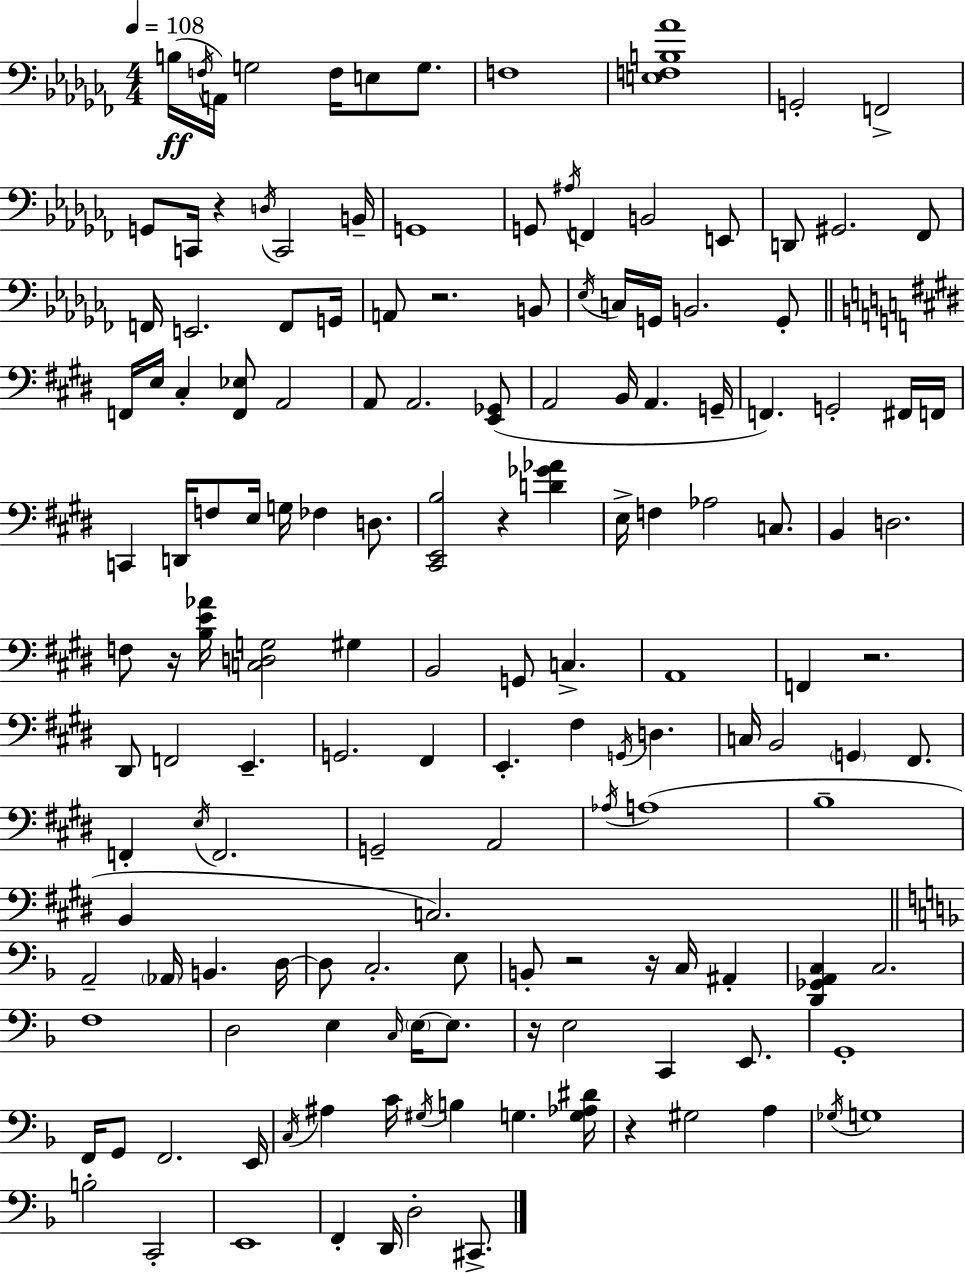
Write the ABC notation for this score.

X:1
T:
M:4/4
L:1/8
Q:1/4=108
K:Abm clef=bass
(!ff!=B,/2 {/=F,/2} =A,,/2) =G,4 =F,/2 =E, =G,3/2 | =F,8 | [=E,=F,=B,A]8 | .=G,,4 !accent!=F,,4 |
=G,, =C,,/2 z2 {/=D,/2} =C,,4 !tenuto!=B,,/2 | =G,,8 | =G,, {/^A,/2} =F,,2 =B,,4 =E,, | =D,, ^G,,6 F,, |
=F,,/2 =E,,6 =F,, =G,,/2 | =A,, z6 =B,, | {/E,/2} =C,/2 =G,,/2 =B,,6 .=G,, ||
K:E clef=bass
=F,,/2 E,/2 .C,2 [=F,,_E,] A,,4 | A,, A,,6 ([E,,_G,,] | A,,4 B,,/2 A,,3 !tenuto!=G,,/2 | =F,,3) .=G,,4 ^F,,/2 =F,,/2 |
=C,,2 =D,,/2 =F, E,/2 =G,/2 _F,2 =D,3/2 | [C,,E,,B,]4 z2 [=D_G_A]2 | !accent!E,/2 =F,2 _A,4 =C,3/2 | B,,2 =D,6 |
=F, z/2 [B,E_A]/2 [=C,=D,=G,]4 ^G,2 | B,,4 =G,, !accent!=C,3 | A,,8 | =F,,2 z6 |
D,, =F,,4 !tenuto!E,,3 | =G,,6 F,,2 | .E,,3 F,2 {/=G,,/2} =D,3 | =C,/2 B,,4 =G,,2 F,,3/2 |
.=F,,2 {/E,/2} =F,,6 | !tenuto!=G,,4 A,,4 | {/_A,/2} (=A,8 | !tenuto!B,8 |
B,,2 =C,6) ||
K:F clef=bass
!tenuto!A,,4 _A,,/2 =B,,3 D,/2- | D, .C,6 E, | .=B,, z4 z/2 C,/2 .^A,,2 | [D,,_G,,A,,C,]2 C,6 |
F,8 | D,4 E,2 {C,/2} E,/2- E,3/2 | z/2 E,4 C,,2 E,,3/2 | .G,,8 |
F,,/2 G,, F,,6 E,,/2 | {/C,/2} ^A,2 C/2 {/^G,/2} =B,2 =G,3 [=G,_A,^D]/2 | z2 ^G,4 A,2 | {/_G,/2} =G,8 |
.=B,4 .C,,4 | E,,8 | .F,,2 D,,/2 .D,4 !accent!^C,,3/2 |]